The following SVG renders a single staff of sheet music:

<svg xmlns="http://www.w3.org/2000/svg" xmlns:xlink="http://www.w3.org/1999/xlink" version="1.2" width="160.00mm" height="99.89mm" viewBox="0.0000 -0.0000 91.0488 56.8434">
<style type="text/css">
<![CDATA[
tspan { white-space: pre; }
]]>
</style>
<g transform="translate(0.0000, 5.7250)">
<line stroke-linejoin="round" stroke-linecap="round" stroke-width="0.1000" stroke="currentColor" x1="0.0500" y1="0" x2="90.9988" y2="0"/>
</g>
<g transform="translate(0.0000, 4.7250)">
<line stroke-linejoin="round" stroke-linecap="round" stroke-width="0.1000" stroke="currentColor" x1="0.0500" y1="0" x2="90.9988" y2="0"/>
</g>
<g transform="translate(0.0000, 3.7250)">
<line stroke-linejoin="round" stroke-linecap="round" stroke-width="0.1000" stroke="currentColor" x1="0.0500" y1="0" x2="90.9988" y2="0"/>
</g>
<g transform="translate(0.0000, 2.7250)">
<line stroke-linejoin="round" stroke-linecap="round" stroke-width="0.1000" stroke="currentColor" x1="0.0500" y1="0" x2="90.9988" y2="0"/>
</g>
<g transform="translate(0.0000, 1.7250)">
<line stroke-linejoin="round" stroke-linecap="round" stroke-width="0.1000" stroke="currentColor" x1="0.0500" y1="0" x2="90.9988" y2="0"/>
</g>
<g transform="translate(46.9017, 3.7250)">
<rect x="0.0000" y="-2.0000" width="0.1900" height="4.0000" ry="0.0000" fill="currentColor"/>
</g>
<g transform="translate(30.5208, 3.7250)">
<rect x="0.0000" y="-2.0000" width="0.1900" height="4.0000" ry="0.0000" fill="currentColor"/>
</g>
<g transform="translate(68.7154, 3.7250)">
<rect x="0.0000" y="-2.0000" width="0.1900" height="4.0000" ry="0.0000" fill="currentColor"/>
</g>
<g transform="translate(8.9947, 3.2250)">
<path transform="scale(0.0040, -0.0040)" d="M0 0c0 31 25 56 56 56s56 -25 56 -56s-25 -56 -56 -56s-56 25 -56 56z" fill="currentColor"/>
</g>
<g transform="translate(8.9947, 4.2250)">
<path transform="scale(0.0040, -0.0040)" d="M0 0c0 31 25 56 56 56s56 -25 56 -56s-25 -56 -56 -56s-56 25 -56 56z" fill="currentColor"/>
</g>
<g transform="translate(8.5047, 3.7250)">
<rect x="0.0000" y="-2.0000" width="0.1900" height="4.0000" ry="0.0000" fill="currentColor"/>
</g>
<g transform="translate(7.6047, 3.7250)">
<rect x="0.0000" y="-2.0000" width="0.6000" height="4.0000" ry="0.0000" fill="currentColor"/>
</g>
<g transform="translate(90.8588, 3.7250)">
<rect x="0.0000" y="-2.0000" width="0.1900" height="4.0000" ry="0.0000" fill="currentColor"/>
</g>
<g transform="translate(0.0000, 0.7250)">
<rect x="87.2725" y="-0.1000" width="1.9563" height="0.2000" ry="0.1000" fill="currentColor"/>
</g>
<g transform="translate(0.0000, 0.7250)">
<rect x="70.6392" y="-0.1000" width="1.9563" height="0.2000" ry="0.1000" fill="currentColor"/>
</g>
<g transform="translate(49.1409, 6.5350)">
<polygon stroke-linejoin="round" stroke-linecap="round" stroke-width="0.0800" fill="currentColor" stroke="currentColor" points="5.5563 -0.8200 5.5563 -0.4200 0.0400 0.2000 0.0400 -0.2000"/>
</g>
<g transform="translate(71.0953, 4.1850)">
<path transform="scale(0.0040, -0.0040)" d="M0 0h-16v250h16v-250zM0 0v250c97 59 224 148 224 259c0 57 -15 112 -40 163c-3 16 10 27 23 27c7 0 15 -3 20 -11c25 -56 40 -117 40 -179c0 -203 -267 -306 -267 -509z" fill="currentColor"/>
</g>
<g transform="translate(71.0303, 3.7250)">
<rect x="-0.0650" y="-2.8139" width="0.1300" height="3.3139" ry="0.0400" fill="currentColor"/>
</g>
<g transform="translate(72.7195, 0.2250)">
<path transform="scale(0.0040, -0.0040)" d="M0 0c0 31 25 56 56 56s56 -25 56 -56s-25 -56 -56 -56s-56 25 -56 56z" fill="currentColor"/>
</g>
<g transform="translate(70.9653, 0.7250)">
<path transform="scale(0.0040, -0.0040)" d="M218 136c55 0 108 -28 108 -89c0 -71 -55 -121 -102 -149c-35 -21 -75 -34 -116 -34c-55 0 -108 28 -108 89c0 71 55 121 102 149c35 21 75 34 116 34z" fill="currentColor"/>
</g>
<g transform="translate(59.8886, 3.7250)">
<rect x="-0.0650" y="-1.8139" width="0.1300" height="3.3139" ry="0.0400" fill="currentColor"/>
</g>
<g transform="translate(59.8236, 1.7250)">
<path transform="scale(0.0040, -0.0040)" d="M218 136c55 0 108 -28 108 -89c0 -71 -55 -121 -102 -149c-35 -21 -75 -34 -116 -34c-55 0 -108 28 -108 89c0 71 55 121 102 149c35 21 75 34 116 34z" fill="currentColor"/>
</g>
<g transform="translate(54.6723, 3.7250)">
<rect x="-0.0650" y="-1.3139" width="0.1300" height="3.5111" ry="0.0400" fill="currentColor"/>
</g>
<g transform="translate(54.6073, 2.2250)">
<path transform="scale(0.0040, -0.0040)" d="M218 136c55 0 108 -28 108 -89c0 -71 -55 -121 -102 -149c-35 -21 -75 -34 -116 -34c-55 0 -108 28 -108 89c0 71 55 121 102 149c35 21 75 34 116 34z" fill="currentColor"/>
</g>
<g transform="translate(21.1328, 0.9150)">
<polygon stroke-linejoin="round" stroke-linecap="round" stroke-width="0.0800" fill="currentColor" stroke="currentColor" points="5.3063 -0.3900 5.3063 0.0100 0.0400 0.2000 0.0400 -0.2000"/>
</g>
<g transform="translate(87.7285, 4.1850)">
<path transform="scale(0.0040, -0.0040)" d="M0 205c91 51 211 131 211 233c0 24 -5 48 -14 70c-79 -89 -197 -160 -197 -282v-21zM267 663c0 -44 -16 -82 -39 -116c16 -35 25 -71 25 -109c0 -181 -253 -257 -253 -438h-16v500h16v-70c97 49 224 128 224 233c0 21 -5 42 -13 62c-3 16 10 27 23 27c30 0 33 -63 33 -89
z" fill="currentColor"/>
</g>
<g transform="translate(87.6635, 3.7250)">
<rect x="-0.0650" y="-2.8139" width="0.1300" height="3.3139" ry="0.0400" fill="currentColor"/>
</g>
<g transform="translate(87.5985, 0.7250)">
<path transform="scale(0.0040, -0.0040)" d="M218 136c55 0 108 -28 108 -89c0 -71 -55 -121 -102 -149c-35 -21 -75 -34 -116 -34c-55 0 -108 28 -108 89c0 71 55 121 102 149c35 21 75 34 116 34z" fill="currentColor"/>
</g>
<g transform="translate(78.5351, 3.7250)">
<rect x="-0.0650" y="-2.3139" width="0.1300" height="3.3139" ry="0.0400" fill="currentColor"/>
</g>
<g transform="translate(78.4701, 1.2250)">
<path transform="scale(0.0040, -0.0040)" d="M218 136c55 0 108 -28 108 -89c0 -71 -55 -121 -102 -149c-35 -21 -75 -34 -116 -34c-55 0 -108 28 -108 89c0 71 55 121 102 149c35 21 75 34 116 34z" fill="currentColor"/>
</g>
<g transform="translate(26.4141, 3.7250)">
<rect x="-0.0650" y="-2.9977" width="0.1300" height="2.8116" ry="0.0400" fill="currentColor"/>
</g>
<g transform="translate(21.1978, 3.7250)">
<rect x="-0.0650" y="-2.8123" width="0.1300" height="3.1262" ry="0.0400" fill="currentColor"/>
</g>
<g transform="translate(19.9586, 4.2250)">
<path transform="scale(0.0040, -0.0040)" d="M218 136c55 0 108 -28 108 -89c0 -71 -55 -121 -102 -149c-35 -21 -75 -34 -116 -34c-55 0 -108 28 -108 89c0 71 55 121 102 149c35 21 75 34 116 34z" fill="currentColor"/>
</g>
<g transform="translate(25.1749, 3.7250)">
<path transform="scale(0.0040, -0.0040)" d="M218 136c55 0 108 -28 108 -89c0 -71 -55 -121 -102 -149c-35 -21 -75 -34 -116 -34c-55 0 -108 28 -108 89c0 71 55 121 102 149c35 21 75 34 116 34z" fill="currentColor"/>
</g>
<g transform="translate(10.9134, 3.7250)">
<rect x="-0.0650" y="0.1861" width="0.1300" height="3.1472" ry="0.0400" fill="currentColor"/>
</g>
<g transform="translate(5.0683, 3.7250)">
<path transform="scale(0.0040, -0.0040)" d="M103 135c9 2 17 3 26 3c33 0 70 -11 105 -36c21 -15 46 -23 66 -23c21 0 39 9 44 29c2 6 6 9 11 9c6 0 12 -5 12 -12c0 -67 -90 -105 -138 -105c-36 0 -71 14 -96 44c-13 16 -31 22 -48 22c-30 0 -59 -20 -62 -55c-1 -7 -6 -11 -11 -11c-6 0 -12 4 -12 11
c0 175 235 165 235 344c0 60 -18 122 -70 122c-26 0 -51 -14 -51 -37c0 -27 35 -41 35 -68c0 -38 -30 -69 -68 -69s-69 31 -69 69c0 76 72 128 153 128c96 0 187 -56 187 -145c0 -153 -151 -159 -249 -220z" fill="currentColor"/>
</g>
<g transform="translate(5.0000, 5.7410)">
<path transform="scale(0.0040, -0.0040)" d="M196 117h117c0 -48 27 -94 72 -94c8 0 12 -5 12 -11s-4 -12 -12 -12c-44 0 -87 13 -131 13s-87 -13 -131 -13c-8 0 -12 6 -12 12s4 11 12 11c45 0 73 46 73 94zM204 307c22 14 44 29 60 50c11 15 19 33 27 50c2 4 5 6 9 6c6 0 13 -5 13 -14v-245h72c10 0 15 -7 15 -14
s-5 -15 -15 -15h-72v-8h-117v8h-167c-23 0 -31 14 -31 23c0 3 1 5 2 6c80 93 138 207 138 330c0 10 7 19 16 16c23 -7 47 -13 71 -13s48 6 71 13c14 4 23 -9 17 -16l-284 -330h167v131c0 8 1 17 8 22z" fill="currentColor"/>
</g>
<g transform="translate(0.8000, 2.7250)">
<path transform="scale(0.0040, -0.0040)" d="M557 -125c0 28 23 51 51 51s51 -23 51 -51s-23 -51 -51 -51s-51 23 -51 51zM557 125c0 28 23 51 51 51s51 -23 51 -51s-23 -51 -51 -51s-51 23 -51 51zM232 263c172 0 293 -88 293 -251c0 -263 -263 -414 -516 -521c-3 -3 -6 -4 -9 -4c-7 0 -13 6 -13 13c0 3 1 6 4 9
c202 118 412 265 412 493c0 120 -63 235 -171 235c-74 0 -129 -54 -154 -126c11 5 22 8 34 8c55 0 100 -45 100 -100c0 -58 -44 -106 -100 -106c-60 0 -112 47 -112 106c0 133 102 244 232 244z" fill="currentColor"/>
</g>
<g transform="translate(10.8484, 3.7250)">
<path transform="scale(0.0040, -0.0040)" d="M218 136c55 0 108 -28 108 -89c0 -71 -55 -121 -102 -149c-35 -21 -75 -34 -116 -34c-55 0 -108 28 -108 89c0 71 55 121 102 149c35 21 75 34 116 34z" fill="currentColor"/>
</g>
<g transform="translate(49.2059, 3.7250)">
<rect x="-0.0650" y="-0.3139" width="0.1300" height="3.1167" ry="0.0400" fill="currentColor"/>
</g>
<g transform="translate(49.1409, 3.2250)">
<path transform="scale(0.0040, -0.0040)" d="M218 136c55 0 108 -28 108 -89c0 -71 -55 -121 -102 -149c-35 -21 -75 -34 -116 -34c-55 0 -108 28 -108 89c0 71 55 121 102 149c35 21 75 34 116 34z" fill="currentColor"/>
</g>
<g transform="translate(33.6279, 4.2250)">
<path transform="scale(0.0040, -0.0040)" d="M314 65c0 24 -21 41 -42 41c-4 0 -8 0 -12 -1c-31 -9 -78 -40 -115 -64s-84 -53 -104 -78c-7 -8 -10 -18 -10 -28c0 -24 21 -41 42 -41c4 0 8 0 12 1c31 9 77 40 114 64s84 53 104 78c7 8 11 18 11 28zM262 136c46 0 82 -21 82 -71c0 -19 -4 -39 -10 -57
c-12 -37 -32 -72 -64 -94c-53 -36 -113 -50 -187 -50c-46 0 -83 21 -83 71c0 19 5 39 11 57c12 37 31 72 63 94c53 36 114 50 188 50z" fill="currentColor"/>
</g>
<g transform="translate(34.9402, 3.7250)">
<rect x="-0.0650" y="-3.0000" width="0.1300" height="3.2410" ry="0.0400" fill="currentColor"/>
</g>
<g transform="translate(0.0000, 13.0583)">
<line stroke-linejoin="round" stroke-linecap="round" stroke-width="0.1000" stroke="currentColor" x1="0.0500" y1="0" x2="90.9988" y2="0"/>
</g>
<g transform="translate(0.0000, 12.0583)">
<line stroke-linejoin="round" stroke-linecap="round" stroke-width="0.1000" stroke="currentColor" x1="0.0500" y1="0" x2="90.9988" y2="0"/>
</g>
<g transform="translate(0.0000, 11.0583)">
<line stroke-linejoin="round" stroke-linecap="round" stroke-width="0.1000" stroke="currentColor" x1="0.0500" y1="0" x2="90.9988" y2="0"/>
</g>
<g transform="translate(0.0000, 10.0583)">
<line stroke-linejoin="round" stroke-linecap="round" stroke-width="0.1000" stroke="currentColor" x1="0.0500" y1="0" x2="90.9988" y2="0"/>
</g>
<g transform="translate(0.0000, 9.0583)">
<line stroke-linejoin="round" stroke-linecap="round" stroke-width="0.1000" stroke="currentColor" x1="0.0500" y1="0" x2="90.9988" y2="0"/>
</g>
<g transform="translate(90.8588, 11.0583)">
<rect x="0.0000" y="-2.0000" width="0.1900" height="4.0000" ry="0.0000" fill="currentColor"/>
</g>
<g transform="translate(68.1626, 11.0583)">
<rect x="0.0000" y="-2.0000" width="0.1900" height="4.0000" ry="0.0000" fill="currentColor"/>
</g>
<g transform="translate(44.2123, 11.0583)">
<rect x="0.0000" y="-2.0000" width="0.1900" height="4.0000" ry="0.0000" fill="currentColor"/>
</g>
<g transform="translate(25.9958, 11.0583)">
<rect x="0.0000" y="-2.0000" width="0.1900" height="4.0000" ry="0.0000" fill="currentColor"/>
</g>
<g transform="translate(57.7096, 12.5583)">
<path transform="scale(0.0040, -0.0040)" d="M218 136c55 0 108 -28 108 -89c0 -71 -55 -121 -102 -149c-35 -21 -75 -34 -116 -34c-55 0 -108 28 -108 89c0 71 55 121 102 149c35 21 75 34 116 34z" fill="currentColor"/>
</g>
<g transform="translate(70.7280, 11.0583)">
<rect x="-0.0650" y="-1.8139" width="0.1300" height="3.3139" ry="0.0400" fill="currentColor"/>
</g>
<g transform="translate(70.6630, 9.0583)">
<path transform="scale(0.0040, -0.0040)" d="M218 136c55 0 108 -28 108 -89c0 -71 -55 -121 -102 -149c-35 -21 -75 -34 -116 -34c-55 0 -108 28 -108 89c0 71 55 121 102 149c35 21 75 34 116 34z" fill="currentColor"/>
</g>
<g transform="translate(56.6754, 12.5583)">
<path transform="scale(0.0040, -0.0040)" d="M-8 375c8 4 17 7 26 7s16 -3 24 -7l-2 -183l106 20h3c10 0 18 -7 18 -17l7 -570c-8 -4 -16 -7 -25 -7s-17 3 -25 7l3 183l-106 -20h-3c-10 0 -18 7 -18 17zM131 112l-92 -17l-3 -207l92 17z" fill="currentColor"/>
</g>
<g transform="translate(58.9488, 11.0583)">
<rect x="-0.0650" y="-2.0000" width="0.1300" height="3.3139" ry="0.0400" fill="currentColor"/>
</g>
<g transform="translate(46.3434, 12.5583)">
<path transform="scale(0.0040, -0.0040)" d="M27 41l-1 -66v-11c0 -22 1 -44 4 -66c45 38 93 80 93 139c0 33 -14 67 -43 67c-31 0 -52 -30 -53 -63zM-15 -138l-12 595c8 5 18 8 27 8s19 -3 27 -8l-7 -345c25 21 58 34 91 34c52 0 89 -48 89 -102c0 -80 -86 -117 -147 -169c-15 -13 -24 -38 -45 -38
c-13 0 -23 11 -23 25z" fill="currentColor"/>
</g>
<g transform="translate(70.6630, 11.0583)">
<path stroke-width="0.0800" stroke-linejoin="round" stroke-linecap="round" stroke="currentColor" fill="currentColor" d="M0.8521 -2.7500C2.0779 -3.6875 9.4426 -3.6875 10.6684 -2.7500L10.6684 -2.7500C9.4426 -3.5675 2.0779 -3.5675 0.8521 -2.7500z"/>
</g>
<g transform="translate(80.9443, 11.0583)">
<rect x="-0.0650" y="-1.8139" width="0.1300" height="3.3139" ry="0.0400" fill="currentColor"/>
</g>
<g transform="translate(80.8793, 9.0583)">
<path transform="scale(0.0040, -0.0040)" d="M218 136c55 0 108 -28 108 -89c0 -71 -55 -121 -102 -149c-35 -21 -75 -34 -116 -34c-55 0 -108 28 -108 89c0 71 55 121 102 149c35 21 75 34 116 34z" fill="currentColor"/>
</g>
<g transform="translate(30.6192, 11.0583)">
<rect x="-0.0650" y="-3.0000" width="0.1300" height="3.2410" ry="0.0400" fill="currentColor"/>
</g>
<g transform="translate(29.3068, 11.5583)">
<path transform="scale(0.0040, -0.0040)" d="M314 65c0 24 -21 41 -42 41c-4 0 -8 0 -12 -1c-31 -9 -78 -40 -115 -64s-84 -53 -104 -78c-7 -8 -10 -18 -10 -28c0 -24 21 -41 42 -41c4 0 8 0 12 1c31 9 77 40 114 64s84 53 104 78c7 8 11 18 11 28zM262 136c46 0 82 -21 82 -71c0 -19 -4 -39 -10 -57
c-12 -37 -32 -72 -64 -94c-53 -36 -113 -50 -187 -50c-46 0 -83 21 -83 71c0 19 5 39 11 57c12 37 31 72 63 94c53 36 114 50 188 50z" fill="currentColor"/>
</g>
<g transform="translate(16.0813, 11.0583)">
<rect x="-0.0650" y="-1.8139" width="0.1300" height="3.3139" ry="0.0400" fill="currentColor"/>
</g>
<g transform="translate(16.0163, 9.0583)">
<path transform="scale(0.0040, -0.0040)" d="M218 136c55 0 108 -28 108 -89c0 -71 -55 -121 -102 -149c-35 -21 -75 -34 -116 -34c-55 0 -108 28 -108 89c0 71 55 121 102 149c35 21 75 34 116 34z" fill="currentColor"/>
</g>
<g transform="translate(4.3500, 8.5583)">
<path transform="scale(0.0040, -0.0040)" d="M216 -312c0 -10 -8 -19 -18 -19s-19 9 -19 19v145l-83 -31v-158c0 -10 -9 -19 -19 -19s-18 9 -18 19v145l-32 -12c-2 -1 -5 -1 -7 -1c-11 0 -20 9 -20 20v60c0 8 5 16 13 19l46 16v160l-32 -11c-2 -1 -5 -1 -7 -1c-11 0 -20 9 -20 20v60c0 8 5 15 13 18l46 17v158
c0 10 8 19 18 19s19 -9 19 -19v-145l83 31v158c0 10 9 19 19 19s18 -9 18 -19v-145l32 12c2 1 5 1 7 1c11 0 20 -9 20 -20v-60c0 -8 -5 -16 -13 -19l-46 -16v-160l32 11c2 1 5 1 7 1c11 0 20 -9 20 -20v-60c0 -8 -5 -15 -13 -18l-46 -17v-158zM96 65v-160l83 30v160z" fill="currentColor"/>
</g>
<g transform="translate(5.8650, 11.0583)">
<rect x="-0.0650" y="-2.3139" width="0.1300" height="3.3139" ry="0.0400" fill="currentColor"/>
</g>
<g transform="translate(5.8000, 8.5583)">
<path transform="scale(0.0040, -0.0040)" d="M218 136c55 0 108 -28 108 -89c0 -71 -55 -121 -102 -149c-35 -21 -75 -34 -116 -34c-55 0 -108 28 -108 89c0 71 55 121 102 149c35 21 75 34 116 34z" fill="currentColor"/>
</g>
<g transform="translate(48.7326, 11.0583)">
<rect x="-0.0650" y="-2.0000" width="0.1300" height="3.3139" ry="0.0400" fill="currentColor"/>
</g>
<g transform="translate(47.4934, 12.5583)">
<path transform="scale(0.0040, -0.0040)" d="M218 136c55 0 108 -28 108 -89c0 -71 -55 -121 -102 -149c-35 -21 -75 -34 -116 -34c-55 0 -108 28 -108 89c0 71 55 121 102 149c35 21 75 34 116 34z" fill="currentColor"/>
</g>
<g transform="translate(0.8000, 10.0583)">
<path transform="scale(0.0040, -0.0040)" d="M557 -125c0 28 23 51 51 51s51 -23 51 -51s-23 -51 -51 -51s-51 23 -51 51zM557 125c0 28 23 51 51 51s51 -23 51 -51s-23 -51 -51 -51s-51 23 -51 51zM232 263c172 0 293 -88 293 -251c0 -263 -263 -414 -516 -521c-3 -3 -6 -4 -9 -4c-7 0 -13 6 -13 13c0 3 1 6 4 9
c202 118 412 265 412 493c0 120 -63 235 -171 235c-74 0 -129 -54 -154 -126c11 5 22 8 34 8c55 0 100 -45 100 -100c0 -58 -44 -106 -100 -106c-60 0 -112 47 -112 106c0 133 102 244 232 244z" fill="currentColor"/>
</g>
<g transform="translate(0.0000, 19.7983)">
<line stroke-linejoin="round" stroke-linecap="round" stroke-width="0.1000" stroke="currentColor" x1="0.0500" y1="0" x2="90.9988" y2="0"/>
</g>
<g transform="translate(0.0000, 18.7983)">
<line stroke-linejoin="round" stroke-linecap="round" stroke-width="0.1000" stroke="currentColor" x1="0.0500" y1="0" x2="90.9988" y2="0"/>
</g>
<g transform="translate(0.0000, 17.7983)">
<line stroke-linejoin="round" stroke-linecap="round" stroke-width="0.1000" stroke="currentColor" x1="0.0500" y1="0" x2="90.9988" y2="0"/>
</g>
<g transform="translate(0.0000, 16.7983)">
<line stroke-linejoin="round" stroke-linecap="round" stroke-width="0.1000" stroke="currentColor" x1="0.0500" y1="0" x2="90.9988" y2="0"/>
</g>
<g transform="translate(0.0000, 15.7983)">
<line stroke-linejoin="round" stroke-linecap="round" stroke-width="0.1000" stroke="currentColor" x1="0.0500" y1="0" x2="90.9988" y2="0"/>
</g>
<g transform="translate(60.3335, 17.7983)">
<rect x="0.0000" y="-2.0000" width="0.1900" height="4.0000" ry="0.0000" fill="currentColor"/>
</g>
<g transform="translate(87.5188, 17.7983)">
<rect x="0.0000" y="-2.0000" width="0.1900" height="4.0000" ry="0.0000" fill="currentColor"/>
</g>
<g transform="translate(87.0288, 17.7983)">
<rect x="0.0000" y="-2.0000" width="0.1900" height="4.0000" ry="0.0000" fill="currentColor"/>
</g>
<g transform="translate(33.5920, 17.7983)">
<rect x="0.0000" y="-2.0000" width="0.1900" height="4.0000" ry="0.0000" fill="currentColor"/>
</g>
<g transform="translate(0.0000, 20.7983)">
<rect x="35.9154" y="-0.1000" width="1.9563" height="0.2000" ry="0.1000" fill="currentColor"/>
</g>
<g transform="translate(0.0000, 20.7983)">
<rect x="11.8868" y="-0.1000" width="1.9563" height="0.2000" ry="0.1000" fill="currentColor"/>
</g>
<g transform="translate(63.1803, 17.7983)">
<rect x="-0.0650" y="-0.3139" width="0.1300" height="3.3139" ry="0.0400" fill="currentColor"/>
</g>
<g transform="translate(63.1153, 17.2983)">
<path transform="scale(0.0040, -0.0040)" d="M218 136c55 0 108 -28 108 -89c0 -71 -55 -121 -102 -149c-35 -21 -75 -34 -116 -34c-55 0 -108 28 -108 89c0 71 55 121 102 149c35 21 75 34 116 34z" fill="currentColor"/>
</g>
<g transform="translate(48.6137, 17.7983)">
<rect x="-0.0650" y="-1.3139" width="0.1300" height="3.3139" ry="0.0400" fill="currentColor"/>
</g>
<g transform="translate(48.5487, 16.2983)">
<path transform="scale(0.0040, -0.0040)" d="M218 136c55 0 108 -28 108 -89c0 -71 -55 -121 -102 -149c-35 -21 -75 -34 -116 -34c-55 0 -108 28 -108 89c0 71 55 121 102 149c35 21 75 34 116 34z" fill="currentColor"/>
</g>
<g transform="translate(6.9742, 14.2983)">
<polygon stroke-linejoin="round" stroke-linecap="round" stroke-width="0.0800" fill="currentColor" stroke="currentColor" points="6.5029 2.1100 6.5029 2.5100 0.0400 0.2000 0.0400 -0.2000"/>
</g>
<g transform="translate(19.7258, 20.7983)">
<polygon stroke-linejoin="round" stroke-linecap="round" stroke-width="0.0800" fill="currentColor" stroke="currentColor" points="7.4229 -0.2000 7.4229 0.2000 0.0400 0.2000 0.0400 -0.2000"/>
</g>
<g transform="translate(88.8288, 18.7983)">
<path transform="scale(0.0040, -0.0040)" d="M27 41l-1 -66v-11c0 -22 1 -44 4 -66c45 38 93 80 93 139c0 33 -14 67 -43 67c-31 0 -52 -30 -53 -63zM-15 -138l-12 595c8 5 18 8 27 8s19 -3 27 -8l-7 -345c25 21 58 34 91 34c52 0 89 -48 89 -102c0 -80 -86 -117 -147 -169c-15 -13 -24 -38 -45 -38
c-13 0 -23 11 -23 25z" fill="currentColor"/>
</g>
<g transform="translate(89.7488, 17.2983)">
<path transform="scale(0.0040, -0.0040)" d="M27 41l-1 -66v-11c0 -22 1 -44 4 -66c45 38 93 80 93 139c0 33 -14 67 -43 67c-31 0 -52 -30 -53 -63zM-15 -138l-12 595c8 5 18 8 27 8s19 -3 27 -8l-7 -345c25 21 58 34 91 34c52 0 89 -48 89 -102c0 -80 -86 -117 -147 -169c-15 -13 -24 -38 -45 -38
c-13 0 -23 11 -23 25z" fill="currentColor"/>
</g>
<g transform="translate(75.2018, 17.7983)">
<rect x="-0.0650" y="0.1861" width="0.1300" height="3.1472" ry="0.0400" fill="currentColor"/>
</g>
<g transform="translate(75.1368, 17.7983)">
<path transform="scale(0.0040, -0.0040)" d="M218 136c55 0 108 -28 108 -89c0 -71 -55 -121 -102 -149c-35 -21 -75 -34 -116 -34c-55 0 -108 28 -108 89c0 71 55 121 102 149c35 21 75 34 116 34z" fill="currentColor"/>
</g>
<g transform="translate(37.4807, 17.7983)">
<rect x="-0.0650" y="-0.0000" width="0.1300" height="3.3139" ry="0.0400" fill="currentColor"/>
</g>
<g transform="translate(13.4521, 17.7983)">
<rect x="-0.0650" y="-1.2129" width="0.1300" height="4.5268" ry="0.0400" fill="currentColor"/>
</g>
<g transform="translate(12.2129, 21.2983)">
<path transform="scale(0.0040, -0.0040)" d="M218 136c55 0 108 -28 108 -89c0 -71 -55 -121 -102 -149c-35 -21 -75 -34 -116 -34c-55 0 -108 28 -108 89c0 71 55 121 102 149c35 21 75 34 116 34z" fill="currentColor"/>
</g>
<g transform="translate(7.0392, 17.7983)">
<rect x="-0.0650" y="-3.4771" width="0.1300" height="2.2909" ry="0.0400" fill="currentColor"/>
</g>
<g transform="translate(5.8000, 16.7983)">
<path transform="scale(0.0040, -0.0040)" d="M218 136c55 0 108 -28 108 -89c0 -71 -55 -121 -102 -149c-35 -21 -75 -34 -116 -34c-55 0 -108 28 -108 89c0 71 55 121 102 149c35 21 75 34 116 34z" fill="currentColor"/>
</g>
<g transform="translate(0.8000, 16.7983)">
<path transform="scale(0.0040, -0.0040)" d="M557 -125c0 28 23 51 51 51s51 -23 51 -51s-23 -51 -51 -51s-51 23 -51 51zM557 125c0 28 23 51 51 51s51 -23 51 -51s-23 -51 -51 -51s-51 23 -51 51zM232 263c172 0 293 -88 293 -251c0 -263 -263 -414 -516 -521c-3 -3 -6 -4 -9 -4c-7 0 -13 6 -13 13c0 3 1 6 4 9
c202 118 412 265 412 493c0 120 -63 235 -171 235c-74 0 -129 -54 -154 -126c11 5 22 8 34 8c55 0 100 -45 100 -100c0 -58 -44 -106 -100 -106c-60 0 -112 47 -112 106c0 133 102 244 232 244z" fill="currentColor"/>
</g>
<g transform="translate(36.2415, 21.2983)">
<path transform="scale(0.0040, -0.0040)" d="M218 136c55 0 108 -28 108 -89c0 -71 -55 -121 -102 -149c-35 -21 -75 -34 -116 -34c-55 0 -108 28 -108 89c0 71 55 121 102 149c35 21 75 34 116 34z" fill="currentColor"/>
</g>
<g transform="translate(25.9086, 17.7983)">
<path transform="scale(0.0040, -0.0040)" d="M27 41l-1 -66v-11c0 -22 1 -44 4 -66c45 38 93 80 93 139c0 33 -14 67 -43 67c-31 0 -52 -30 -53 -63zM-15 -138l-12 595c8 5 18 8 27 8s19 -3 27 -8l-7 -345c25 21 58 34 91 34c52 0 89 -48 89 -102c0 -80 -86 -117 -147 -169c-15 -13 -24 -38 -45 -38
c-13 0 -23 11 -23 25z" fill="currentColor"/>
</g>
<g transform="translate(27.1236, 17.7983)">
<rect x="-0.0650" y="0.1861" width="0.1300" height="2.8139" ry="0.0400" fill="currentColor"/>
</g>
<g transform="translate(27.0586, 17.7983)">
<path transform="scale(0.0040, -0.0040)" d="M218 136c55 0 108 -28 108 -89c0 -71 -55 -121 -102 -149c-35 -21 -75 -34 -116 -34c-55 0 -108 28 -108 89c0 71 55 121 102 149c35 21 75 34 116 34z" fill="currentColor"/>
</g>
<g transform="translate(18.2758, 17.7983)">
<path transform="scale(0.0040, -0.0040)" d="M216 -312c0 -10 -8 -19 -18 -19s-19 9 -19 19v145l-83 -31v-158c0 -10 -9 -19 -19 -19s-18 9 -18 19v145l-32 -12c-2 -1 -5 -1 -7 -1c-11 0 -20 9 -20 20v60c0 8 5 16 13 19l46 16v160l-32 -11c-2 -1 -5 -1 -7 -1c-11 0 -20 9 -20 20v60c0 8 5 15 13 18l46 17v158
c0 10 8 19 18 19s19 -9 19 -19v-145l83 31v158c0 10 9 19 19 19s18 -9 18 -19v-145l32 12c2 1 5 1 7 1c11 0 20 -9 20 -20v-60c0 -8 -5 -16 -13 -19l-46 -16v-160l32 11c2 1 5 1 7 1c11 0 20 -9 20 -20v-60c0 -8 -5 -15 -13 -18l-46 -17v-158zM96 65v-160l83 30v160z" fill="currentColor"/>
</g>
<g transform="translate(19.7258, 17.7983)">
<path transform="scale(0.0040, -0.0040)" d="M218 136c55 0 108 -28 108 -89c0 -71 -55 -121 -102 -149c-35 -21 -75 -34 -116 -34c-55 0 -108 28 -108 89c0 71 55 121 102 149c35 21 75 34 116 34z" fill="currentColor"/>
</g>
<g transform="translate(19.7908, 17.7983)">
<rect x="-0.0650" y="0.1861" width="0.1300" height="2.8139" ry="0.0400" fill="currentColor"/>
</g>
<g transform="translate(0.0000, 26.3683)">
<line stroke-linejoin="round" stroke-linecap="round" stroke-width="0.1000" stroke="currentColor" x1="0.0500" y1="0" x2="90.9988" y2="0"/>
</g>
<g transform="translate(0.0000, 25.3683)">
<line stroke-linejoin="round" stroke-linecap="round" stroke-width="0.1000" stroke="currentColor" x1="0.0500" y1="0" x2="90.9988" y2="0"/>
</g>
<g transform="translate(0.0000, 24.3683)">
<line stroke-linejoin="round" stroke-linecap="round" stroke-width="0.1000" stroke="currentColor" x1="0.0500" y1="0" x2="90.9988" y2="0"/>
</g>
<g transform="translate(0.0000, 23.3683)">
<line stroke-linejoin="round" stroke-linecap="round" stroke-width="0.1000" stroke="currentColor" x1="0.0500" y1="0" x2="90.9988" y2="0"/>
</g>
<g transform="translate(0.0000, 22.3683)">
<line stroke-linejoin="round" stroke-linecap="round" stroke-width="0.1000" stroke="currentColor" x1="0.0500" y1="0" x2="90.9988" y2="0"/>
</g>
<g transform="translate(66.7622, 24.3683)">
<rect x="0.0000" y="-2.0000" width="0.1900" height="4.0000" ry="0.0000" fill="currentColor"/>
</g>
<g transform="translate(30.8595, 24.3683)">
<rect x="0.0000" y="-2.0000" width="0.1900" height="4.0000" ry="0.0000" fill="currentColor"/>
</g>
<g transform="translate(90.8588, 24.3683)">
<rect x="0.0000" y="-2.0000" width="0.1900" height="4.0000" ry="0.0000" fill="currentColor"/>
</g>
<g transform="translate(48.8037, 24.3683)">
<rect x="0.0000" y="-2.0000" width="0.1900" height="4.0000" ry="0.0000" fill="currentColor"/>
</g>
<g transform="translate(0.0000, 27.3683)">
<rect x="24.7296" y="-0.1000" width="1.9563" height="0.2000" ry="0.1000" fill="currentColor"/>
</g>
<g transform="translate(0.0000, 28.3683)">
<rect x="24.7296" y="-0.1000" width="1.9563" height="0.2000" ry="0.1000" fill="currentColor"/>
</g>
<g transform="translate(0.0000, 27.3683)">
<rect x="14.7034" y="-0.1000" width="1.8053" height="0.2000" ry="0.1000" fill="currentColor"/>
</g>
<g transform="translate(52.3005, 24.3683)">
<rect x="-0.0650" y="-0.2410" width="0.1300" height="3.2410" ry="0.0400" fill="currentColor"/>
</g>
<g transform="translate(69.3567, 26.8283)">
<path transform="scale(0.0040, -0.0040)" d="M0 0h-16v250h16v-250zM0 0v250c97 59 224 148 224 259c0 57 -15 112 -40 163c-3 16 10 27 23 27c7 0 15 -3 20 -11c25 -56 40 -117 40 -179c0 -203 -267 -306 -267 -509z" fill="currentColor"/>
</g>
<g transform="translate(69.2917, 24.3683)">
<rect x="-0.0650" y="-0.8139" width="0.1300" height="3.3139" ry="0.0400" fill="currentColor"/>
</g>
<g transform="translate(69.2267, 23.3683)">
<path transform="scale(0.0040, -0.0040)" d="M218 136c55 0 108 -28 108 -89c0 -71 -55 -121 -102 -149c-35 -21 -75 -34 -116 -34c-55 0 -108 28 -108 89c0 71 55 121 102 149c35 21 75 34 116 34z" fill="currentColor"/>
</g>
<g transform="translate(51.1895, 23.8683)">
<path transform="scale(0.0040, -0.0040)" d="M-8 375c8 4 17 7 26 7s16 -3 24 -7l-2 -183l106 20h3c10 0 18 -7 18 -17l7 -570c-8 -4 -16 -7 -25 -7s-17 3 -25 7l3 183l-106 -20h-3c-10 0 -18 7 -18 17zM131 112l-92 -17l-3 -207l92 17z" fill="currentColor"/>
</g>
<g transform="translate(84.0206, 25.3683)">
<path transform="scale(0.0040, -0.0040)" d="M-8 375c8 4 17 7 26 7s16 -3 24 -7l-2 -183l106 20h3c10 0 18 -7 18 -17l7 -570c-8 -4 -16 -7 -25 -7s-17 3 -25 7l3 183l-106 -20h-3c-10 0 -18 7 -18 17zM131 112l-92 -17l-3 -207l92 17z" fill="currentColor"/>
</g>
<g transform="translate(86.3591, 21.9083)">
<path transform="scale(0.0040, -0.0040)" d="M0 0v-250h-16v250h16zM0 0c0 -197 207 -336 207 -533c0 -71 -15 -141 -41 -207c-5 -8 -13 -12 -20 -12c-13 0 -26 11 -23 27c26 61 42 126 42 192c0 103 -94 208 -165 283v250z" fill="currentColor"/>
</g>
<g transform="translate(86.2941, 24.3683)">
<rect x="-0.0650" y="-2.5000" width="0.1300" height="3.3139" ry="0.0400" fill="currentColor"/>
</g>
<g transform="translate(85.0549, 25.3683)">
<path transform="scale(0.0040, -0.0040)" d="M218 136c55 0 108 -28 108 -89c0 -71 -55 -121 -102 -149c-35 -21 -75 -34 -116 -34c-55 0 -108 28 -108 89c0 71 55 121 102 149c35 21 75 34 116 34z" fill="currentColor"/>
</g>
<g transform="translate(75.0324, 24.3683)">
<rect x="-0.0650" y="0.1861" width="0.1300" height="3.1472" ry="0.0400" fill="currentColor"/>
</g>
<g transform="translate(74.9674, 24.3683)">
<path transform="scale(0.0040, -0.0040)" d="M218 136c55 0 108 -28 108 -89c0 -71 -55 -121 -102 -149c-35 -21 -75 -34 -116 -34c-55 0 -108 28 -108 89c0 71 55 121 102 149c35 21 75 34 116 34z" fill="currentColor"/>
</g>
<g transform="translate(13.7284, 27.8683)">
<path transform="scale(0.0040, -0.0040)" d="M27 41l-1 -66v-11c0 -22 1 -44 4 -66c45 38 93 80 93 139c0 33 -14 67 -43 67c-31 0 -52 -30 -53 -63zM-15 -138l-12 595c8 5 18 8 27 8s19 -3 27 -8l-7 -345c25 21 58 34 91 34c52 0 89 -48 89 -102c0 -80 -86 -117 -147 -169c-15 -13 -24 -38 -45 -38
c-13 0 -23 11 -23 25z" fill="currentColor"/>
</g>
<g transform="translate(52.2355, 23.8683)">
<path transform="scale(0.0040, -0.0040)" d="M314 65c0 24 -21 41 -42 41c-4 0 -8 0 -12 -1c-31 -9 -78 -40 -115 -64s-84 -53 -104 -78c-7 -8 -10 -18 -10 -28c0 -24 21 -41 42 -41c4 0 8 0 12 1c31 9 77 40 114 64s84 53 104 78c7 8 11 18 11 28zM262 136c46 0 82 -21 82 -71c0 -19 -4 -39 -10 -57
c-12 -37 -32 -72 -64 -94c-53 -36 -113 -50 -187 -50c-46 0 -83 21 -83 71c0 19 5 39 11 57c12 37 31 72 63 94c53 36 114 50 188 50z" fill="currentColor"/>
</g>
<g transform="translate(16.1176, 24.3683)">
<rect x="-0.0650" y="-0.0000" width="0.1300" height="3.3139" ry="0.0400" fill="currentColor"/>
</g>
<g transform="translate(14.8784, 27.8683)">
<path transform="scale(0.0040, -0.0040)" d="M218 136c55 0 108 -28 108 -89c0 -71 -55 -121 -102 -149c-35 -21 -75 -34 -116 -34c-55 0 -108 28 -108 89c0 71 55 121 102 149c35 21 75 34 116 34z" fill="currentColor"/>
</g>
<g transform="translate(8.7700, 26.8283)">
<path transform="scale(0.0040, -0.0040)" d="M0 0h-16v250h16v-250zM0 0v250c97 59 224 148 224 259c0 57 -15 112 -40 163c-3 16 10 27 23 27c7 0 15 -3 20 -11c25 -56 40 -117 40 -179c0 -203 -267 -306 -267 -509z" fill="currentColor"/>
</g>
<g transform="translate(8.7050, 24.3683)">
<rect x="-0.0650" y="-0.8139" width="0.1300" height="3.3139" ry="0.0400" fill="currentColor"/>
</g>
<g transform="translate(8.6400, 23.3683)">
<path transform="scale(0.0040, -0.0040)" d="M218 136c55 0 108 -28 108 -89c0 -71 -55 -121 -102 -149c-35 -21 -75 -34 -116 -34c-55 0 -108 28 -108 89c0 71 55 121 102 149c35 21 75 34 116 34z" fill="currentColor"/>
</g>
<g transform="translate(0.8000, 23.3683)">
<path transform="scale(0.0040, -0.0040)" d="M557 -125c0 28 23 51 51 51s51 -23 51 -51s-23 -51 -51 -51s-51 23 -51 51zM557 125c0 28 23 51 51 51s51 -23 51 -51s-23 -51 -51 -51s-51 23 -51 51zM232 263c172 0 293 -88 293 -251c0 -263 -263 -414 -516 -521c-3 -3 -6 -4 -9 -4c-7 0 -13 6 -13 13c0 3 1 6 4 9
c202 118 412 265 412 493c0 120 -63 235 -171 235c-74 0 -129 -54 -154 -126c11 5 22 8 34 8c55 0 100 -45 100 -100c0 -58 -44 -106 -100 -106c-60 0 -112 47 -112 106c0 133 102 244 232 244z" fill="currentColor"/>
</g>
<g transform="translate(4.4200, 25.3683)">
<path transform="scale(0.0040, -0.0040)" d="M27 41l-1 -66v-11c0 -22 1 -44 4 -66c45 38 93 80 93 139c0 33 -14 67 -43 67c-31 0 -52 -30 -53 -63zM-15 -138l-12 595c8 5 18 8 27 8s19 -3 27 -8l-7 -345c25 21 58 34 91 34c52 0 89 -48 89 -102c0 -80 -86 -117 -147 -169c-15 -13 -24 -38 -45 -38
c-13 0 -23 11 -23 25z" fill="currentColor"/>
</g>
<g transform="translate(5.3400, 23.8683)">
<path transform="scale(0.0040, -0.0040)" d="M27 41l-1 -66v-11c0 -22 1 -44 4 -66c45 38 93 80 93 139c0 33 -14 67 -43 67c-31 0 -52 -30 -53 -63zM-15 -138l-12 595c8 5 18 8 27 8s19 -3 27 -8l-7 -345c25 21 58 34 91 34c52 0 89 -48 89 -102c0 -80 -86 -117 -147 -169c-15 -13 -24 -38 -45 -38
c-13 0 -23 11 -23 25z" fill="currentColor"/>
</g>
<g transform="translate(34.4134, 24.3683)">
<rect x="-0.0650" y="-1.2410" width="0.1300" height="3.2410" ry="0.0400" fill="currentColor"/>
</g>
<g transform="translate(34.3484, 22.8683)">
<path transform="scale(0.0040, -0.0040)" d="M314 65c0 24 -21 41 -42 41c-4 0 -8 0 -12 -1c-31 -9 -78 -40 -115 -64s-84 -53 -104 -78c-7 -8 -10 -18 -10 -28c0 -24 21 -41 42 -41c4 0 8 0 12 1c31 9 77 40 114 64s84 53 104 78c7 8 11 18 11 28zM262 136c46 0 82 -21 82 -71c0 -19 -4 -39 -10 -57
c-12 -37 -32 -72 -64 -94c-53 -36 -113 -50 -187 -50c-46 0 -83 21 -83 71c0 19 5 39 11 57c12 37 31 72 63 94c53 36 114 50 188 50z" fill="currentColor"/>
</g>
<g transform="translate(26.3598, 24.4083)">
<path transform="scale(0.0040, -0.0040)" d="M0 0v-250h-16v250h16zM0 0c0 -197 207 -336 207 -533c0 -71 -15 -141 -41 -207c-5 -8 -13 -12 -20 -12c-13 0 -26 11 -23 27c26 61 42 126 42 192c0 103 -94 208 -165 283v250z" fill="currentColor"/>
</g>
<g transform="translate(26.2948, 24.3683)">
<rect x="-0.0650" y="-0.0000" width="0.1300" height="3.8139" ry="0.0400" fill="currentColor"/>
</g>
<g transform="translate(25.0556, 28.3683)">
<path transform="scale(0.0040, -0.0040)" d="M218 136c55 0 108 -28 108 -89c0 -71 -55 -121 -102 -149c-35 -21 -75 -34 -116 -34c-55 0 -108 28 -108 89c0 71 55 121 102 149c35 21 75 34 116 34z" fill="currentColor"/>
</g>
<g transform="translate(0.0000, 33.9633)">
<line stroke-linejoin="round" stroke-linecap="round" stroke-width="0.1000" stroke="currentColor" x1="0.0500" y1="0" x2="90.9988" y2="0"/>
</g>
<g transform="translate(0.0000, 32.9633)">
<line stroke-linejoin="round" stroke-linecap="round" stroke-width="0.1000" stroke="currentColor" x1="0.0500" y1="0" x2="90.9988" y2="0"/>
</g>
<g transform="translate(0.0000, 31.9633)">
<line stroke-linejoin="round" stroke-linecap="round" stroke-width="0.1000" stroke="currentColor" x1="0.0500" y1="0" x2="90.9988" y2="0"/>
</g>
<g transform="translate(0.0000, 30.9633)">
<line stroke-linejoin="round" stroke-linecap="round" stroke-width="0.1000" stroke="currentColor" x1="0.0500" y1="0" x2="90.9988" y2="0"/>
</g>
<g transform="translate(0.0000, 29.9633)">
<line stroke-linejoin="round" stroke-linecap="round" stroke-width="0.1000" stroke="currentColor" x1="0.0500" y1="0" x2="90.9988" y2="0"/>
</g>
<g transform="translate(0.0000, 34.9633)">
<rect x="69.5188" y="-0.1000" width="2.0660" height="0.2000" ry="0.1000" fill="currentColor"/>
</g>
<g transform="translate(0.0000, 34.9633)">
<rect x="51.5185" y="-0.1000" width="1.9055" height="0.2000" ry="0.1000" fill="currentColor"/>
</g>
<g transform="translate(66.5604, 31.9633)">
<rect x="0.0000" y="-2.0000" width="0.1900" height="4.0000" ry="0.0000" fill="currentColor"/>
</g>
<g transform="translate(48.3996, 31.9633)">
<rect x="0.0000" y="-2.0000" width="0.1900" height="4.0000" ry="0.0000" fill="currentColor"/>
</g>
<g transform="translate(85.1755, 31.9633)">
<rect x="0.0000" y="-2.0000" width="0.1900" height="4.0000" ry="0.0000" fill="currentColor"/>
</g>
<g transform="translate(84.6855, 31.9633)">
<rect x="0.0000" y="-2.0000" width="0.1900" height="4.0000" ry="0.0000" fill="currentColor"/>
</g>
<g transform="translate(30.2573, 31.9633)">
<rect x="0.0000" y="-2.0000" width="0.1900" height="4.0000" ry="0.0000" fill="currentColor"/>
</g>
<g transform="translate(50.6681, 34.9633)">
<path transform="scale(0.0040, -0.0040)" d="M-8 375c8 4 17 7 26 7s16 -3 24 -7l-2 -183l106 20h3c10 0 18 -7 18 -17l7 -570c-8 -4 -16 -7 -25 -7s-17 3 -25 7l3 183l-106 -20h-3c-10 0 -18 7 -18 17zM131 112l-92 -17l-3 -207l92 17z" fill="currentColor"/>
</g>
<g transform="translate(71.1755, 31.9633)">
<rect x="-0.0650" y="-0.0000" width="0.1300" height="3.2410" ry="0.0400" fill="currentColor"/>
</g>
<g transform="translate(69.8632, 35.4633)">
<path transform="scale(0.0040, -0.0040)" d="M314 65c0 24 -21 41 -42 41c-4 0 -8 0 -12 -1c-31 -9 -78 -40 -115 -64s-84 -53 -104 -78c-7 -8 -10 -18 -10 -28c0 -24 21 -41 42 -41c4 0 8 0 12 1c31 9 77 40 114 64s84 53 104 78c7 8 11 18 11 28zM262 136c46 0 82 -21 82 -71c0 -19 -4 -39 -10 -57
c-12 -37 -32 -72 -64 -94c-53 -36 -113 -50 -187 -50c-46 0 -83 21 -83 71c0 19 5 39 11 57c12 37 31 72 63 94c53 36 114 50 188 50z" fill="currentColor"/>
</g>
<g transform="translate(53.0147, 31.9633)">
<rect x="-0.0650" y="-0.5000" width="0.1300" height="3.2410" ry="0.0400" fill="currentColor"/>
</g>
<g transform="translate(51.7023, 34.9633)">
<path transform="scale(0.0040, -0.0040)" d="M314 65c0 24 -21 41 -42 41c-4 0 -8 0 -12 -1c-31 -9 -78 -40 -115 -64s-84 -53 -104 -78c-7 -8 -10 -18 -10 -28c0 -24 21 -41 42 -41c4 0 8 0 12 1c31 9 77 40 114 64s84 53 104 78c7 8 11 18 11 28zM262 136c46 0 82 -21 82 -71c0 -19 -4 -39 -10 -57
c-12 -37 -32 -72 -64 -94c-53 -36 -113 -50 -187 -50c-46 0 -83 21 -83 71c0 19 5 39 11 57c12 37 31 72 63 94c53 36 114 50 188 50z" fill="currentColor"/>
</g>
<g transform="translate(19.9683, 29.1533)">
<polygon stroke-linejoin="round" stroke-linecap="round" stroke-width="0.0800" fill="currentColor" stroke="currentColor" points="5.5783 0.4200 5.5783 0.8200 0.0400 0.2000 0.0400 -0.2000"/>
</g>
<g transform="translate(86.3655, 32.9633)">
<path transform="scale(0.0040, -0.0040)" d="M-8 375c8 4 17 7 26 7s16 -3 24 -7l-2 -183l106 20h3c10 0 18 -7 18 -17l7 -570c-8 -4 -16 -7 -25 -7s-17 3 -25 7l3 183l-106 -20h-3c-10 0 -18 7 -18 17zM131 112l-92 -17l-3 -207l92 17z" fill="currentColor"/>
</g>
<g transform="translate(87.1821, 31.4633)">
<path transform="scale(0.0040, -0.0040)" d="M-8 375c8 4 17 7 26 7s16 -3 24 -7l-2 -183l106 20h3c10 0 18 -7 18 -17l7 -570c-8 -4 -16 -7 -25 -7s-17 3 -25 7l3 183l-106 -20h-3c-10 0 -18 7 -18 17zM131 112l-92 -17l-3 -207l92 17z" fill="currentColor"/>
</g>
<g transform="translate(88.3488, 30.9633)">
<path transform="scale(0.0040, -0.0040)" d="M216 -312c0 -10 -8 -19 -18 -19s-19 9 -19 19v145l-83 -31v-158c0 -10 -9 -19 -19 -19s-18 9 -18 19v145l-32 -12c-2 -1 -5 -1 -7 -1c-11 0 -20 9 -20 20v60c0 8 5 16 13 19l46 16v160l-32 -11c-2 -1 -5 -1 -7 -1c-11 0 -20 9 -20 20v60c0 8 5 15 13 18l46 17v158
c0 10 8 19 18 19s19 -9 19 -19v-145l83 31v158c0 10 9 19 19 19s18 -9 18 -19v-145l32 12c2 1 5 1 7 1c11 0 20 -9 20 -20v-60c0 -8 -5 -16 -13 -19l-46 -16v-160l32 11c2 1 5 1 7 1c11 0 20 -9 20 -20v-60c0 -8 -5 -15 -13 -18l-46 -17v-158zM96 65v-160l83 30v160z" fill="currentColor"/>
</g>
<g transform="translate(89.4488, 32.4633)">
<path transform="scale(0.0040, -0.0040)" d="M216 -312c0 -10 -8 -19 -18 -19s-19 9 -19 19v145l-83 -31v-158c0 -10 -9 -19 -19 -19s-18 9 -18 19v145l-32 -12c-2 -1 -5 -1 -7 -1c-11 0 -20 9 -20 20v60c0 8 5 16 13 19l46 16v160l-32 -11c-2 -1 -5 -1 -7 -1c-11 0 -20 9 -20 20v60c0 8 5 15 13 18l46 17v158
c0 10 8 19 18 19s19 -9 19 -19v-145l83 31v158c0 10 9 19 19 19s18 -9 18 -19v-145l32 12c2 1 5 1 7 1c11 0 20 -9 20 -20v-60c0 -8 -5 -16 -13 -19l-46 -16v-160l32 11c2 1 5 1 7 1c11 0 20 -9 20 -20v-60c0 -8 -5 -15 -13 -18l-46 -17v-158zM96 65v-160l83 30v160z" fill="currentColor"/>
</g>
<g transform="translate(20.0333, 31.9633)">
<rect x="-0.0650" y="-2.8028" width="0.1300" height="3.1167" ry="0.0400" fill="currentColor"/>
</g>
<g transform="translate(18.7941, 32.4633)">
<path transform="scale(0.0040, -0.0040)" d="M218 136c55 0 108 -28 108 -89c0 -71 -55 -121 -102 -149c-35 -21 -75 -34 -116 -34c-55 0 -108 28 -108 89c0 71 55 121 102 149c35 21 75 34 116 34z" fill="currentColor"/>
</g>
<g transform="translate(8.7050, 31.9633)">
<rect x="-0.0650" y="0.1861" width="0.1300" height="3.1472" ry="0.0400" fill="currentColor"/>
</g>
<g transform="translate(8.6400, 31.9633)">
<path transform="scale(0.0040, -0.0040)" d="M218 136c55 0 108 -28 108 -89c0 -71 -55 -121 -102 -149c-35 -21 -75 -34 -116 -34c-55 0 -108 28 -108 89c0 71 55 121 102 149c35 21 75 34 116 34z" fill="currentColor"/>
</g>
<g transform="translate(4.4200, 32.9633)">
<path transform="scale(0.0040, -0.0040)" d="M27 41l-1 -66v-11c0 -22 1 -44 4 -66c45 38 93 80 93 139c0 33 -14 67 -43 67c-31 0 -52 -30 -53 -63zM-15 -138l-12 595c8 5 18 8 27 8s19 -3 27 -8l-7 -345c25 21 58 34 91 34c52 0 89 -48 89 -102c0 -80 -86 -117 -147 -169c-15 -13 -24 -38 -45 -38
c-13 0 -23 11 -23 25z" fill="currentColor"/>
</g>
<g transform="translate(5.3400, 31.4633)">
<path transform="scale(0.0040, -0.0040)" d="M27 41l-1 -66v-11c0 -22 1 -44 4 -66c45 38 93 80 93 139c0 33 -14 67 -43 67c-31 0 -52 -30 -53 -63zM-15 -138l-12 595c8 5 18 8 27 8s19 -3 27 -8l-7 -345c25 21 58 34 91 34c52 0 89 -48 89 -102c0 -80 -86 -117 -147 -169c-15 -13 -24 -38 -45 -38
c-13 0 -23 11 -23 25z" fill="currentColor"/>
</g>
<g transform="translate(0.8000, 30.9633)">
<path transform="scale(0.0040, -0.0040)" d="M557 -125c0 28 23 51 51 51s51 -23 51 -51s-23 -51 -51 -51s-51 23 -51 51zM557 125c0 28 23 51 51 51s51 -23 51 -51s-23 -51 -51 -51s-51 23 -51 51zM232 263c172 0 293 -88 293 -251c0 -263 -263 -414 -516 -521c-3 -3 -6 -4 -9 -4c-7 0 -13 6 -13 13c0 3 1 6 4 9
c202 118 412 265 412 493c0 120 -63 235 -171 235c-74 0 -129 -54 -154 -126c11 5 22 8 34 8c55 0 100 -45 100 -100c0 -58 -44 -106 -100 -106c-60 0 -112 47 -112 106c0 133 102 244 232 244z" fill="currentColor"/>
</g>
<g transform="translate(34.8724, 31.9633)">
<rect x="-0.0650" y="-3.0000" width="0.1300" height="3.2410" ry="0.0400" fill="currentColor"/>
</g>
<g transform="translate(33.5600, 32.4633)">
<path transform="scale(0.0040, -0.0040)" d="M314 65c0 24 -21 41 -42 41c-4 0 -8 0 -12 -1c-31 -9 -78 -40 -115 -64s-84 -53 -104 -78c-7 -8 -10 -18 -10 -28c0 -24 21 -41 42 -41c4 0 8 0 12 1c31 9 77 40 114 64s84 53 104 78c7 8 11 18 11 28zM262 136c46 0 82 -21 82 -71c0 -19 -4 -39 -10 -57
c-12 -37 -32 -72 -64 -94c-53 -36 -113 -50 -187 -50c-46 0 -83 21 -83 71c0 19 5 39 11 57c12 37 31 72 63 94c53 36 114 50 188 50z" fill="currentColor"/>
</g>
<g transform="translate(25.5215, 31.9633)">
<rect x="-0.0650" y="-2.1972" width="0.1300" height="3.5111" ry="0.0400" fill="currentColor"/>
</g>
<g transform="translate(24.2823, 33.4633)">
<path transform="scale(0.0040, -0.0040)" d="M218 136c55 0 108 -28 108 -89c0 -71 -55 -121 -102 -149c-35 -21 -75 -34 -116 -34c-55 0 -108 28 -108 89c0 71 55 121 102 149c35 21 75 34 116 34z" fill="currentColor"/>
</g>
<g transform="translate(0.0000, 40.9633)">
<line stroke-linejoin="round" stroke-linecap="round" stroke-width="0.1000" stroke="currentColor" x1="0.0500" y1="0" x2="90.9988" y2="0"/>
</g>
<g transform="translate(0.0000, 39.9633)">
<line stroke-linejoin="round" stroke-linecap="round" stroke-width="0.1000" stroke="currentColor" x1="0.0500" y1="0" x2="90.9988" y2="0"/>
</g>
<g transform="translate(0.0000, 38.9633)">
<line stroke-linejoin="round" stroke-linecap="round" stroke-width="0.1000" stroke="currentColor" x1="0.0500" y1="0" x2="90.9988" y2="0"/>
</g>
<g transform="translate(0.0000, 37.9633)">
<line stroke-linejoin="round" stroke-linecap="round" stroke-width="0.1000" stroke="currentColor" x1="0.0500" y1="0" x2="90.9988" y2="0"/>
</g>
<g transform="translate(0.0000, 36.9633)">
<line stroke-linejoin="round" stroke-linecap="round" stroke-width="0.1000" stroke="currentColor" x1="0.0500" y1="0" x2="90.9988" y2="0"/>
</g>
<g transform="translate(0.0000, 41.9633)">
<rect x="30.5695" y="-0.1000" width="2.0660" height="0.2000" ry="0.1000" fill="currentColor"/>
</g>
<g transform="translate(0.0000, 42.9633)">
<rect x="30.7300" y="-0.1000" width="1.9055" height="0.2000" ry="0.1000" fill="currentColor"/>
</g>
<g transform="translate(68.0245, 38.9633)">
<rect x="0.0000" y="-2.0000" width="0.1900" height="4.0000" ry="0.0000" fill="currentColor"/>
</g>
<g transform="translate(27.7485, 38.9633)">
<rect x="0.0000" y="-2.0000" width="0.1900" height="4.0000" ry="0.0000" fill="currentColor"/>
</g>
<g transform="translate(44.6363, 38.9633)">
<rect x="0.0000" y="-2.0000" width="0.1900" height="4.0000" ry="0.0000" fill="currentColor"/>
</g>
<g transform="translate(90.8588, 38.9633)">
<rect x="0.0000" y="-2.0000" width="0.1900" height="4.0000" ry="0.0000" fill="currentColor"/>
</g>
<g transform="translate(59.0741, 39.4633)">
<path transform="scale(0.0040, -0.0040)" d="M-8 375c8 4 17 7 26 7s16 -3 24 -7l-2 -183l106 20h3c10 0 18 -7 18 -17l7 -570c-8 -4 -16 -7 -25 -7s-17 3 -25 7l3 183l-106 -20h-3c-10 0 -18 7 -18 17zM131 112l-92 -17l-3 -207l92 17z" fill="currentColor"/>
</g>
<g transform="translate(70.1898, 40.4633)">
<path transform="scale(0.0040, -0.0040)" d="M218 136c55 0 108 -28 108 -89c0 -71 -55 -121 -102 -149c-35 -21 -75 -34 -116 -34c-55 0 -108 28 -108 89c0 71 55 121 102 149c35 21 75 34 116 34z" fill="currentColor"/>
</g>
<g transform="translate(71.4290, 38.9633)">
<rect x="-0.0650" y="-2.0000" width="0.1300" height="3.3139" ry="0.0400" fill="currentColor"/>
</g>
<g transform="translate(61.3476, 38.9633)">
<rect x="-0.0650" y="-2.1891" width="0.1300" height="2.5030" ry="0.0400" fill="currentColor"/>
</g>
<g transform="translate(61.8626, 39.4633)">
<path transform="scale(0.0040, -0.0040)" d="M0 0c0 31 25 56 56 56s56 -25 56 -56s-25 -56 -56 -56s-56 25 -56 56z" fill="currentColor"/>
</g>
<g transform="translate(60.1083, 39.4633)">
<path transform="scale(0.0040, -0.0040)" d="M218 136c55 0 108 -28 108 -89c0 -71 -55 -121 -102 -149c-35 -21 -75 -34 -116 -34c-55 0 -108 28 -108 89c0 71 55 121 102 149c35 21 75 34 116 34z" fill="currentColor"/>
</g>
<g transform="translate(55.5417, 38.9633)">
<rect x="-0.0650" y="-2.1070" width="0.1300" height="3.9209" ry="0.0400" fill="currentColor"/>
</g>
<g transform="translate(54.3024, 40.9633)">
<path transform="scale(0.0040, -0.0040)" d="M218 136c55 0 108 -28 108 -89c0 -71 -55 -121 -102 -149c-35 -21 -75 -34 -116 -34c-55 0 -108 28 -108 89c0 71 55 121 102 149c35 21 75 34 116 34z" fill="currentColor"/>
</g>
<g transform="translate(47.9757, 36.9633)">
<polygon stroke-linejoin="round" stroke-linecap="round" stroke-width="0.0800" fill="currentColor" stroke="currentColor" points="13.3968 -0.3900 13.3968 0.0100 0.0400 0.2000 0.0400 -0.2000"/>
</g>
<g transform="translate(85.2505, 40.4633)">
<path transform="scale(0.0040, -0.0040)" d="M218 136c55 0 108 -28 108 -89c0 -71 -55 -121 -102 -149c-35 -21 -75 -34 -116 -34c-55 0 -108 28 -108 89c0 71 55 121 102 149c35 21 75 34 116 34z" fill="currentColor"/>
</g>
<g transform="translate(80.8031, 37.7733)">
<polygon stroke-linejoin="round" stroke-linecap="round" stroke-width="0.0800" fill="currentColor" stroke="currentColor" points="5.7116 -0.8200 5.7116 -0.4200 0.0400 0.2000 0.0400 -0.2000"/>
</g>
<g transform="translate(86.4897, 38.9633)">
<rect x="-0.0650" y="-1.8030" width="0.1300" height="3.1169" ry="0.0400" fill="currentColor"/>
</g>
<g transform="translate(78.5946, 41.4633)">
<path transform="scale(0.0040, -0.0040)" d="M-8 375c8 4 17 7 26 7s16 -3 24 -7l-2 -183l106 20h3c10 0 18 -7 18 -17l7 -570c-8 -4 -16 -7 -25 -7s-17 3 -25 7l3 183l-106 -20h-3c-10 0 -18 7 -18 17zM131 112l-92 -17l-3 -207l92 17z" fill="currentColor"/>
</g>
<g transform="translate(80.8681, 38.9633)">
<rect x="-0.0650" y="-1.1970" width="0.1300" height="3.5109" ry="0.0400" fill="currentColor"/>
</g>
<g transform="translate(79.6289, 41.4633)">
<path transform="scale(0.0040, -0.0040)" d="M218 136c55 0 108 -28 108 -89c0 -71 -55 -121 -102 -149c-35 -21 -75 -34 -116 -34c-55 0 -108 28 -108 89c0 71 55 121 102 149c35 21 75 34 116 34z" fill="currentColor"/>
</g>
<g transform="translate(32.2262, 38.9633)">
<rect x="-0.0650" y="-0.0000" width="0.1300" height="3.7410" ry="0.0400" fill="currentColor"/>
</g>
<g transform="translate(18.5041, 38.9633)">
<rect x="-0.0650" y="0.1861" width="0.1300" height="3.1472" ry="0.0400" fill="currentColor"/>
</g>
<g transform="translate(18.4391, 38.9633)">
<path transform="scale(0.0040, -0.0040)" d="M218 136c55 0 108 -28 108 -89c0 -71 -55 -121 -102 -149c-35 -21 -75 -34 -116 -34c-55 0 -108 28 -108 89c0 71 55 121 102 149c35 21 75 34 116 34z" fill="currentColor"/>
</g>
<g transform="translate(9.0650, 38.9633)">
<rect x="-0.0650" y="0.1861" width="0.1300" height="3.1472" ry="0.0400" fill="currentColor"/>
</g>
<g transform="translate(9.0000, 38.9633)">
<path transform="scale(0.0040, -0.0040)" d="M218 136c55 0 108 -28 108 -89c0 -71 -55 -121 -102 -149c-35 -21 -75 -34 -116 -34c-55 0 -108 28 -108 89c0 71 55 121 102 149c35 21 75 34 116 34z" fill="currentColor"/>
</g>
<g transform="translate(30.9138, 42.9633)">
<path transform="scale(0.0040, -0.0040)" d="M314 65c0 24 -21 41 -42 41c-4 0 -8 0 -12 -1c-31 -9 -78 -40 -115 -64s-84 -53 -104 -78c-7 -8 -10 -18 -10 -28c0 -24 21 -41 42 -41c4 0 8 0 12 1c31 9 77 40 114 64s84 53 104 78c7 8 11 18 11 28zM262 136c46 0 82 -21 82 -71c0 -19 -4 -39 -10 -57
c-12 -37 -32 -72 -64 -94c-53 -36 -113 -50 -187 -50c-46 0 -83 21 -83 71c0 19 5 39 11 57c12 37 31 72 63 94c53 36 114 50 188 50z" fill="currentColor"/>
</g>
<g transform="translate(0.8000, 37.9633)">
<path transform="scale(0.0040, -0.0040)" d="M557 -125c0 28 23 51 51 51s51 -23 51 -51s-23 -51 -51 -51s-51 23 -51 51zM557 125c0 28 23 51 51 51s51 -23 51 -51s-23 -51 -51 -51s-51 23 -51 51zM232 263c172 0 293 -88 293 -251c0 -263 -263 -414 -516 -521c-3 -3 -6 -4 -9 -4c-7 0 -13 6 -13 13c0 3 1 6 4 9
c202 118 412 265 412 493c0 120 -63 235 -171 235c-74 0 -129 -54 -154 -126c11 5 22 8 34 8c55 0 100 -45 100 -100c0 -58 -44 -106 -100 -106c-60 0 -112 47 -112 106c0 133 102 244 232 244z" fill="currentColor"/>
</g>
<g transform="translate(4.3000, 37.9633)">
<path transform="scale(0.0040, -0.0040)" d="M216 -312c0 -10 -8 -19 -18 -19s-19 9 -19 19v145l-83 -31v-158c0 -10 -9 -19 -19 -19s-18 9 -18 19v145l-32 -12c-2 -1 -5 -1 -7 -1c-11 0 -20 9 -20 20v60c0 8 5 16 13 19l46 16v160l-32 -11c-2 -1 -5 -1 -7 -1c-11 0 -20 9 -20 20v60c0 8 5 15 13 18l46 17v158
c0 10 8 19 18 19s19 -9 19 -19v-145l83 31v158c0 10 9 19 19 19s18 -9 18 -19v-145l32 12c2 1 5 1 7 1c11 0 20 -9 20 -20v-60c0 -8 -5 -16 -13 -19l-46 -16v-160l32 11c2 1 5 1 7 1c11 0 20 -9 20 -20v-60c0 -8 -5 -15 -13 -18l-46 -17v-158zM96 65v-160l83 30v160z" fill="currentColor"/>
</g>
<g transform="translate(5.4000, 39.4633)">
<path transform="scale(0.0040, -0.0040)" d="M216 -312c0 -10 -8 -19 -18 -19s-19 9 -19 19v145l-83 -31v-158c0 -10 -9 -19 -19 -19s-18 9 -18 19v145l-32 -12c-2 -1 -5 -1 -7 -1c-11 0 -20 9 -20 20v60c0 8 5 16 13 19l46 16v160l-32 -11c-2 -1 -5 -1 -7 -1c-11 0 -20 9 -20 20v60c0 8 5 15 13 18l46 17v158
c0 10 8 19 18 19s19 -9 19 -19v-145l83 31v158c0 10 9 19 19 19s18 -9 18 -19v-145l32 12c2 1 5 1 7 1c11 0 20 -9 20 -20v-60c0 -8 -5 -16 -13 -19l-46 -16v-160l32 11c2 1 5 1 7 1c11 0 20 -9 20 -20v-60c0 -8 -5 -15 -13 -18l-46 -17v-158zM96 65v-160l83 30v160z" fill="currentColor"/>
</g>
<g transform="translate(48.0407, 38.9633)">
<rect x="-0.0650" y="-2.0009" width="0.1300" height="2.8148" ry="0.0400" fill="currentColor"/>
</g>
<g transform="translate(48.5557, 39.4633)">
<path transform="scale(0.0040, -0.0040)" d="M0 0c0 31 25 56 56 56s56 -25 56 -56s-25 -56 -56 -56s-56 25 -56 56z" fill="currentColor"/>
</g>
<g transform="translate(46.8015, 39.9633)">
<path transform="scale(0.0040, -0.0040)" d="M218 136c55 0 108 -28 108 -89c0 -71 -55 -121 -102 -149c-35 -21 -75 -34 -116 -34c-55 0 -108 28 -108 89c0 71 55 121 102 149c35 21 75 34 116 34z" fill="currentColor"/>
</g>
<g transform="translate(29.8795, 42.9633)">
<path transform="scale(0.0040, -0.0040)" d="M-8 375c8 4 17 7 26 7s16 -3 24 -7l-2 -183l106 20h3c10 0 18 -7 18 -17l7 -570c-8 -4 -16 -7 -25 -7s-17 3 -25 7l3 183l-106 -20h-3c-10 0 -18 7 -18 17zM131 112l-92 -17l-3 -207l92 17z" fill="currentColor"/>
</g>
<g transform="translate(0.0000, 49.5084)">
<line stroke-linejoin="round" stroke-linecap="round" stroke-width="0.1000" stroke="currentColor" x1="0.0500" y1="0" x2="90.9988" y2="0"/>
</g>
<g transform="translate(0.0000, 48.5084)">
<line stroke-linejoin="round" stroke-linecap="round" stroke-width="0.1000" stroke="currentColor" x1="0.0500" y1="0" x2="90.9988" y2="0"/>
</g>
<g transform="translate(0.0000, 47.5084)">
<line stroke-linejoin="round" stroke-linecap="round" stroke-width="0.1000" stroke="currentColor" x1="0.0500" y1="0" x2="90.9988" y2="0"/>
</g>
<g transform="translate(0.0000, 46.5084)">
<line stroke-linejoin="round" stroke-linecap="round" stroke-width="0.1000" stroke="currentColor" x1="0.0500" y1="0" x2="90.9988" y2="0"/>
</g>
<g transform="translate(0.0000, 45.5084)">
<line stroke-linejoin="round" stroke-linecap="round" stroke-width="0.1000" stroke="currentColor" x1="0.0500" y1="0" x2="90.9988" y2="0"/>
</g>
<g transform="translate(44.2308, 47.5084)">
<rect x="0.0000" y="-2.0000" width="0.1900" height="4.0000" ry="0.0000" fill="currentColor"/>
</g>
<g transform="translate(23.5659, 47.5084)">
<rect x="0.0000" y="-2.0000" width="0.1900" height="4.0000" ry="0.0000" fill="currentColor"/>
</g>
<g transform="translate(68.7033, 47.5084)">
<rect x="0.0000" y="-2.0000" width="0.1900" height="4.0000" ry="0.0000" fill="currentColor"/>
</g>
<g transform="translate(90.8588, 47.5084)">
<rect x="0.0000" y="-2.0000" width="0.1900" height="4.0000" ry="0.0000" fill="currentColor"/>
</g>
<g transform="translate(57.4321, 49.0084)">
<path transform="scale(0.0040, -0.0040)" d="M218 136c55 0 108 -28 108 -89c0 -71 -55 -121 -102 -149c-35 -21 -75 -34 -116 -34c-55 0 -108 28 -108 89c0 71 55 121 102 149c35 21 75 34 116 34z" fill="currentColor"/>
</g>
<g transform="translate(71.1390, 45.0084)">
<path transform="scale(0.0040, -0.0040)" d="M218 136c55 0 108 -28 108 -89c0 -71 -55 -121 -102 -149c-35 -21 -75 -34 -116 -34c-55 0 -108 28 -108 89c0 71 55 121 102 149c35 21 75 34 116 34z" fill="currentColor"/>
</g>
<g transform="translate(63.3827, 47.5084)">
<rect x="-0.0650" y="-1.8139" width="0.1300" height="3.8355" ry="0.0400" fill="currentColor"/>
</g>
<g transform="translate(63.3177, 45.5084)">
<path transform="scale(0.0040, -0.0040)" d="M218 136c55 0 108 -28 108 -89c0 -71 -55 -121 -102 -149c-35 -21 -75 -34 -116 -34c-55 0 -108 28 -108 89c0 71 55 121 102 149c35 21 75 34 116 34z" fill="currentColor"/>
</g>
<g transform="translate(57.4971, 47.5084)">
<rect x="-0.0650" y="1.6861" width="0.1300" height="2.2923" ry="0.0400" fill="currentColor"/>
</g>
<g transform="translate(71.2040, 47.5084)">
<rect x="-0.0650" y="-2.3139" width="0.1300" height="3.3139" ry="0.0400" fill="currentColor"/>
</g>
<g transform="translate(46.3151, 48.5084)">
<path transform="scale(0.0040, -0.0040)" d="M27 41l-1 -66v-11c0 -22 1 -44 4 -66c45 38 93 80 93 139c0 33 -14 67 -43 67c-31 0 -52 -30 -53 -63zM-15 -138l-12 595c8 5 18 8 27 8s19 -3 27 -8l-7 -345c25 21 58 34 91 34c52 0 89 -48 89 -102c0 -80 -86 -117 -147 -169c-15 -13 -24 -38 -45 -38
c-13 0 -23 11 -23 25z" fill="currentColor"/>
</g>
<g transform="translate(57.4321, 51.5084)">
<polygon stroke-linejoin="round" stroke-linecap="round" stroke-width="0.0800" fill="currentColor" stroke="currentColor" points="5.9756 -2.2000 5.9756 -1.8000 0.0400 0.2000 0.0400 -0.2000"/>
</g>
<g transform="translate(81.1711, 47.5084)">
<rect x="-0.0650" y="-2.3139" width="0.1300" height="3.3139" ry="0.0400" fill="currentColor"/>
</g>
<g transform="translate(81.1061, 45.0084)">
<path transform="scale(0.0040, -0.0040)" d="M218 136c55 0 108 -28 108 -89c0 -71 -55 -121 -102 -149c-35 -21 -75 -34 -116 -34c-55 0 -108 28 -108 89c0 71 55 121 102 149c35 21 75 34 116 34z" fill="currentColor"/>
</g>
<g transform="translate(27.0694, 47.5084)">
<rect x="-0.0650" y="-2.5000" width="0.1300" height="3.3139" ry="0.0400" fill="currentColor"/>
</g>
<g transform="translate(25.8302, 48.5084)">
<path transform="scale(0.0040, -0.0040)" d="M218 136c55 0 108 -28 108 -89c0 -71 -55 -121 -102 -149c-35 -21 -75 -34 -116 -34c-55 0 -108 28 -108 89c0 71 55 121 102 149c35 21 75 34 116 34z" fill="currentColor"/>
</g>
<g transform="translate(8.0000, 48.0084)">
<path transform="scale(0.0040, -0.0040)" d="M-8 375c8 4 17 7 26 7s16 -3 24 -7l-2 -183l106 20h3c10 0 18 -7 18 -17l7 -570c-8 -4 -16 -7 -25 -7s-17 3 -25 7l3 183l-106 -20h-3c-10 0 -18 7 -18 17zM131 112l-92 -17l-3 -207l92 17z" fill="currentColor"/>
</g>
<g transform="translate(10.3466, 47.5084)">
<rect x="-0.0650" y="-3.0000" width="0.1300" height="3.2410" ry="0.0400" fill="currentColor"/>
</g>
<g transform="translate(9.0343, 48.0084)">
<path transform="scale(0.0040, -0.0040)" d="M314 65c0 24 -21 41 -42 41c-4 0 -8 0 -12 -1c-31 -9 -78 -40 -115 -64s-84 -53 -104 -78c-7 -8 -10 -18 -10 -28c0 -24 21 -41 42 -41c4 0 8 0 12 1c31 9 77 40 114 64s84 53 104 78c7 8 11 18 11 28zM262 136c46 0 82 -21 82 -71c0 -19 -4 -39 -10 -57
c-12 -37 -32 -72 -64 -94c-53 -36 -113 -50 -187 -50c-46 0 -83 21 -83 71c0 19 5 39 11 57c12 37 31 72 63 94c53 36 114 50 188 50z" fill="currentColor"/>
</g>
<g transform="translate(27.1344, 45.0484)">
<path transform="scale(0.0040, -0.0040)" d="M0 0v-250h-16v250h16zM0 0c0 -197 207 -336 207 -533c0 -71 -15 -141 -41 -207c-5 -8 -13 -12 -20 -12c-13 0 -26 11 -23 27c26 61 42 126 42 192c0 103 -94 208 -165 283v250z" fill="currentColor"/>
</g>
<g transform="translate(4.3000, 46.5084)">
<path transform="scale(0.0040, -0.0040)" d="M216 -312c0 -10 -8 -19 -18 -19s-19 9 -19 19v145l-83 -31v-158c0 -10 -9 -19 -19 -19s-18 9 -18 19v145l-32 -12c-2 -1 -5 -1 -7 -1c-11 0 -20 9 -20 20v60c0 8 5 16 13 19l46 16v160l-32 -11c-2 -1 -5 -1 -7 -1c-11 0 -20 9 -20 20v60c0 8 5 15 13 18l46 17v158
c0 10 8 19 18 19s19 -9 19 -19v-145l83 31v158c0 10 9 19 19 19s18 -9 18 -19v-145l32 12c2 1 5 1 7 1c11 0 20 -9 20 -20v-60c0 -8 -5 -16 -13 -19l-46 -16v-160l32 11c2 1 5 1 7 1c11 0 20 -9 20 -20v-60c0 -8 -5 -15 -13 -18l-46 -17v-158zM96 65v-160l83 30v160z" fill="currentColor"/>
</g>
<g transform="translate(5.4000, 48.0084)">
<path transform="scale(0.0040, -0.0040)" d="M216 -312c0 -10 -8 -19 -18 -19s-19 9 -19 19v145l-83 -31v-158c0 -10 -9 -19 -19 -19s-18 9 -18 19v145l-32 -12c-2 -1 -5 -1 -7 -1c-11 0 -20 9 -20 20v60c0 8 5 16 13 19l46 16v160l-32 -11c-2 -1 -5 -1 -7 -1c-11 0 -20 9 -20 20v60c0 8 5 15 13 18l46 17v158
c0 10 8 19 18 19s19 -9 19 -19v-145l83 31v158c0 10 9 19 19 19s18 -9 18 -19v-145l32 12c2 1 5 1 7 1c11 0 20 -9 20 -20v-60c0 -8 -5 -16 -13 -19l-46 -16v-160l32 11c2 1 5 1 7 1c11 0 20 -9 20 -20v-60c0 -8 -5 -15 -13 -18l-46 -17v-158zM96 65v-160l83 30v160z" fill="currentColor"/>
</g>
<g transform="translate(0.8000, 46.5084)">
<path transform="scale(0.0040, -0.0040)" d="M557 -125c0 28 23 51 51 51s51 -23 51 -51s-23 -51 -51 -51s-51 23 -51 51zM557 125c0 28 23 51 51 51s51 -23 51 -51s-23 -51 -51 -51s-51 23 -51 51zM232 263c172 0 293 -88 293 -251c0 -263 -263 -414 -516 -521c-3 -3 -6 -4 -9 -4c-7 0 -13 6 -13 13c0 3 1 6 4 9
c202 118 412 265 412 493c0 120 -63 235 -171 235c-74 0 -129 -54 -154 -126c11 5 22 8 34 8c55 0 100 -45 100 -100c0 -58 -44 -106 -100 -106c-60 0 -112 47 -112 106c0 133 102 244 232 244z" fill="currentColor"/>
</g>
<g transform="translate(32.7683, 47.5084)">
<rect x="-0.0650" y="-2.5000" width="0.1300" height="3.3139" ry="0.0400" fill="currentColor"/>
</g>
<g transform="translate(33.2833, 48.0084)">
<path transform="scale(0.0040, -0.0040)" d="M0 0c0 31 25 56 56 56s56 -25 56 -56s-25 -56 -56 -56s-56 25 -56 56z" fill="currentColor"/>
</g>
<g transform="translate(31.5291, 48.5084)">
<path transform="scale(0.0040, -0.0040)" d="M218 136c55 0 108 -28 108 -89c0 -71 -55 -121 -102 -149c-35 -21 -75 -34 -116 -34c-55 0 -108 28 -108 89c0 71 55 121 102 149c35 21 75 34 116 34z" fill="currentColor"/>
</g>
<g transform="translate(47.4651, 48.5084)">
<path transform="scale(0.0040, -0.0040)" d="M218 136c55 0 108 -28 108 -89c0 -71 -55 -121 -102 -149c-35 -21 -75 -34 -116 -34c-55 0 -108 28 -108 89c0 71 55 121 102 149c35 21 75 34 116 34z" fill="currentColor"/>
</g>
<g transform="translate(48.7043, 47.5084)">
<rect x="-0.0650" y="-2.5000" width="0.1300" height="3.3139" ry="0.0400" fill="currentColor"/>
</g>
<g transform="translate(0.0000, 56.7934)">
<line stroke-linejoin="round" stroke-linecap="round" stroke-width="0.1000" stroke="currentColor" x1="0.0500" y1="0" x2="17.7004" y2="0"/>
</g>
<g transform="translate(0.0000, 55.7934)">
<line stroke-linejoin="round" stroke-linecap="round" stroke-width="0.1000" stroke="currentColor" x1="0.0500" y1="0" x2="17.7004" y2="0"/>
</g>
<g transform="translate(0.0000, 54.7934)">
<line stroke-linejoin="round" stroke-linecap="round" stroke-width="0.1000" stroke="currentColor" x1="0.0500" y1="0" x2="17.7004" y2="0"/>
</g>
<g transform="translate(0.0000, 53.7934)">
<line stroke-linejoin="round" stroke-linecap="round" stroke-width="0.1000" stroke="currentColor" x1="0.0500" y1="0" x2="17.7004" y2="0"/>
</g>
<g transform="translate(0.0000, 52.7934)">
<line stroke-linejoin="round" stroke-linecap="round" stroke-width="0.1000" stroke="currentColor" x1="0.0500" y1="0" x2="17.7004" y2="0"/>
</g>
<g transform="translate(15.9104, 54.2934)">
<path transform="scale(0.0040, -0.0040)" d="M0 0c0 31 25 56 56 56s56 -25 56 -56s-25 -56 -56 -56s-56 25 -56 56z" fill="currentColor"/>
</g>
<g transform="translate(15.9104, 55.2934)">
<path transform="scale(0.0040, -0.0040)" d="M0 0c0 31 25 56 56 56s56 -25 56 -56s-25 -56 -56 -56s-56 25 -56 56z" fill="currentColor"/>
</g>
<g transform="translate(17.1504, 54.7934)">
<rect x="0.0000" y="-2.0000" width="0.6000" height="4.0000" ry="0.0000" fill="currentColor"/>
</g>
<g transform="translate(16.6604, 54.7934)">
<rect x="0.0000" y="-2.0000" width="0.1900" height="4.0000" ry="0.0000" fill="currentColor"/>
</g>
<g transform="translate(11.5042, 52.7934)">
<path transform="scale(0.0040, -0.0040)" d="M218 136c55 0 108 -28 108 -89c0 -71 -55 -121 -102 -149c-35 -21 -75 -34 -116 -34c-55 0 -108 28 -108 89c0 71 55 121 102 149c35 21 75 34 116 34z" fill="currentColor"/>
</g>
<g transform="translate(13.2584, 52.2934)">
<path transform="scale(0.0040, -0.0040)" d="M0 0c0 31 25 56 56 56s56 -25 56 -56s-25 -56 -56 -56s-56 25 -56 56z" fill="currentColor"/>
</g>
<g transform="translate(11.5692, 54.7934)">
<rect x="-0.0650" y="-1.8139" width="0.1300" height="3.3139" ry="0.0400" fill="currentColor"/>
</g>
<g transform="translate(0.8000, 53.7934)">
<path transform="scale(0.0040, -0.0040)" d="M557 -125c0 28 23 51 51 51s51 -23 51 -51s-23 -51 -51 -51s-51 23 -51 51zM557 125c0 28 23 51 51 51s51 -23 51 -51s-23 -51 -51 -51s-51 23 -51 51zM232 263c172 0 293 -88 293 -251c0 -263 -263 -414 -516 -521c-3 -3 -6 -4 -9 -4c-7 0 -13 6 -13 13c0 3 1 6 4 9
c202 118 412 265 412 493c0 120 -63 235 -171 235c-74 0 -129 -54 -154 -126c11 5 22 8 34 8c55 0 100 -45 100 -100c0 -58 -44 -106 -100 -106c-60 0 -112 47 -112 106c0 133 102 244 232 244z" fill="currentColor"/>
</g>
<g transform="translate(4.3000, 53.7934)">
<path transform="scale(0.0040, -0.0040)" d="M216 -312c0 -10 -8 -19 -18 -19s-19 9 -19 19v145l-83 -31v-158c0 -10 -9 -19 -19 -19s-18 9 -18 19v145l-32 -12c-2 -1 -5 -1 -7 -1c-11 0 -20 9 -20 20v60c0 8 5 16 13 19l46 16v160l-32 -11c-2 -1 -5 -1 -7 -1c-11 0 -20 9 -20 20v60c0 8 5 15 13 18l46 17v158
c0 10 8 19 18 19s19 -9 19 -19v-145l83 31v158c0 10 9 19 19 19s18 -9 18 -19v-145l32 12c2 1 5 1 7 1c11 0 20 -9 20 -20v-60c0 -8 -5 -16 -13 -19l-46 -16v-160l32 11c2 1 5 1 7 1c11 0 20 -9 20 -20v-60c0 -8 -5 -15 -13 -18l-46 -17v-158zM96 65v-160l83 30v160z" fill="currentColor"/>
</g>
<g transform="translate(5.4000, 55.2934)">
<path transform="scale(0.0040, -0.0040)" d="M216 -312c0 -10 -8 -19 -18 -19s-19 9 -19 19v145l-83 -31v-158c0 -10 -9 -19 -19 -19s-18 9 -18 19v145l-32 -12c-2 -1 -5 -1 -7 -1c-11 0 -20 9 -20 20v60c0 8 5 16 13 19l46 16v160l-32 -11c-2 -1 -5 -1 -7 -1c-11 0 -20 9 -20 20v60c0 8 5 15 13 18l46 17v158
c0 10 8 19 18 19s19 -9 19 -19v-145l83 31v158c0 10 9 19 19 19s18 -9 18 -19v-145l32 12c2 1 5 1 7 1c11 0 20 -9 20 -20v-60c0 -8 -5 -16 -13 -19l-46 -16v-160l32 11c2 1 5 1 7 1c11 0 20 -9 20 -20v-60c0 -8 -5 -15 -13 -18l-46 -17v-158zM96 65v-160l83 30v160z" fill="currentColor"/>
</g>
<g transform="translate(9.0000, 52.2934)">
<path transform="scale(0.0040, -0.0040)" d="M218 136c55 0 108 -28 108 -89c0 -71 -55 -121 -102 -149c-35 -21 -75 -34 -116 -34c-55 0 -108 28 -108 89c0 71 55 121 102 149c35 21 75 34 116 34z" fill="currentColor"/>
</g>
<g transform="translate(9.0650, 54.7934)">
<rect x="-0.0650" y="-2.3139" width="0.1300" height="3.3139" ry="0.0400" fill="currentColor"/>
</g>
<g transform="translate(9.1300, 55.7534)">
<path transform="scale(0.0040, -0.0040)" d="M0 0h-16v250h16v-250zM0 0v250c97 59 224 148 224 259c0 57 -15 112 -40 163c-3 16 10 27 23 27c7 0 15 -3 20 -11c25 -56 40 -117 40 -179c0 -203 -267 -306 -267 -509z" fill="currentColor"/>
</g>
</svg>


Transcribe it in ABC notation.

X:1
T:
M:2/4
L:1/8
K:C clef=bass
|: D,2 C, D, | C,4 | E, G, A,2 | C3/2 B,2 C/2 |
^B,2 A,2 | C,4 | _A,,2 =A,,2 | A,2- A,2 |
F, D,, ^D, _D, | D,,2 G,2 | E,2 D,2 ||
K:Bb clef=bass
F, _D,,2 C,, | G,4 | =E,4 | F, D,2 =B,, |
D,2 C, A,, | C,4 | =E,,4 | D,,4 ||
K:Bm clef=bass
D,2 D,2 | =C,,4 | B,,3/2 G,, =C,3/2 | A,,2 =F,, A,, |
=C,4 | B,, B,,3 | _B,,2 A,, A, | B,2 B,2 |
B, A,3 :|